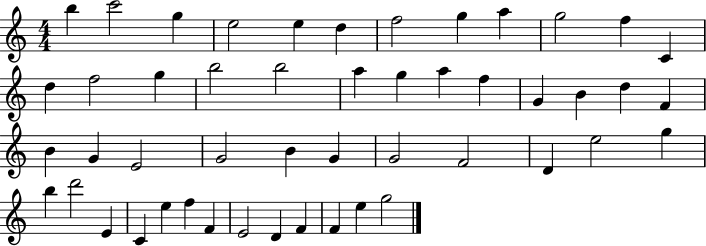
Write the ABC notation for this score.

X:1
T:
M:4/4
L:1/8
K:C
b2 c'4 g2 | e4 e2 d2 | f4 g2 a2 | g4 f2 C2 |
d2 f4 g2 | b4 b4 | a2 g2 a2 f2 | G2 B2 d2 F2 |
B2 G2 E4 | G4 B2 G2 | G4 F4 | D2 e4 g2 |
b2 d'4 E2 | C2 e2 f2 F2 | E4 D2 F2 | F2 e2 g4 |]